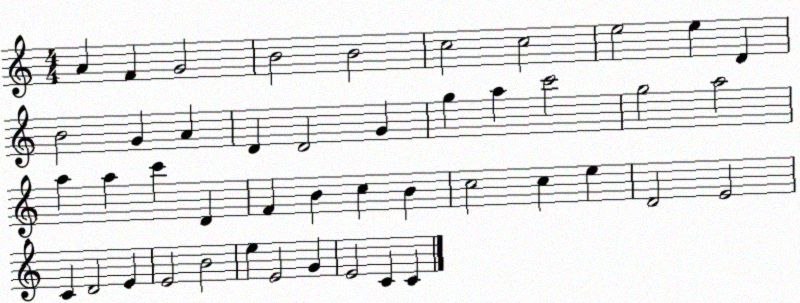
X:1
T:
M:4/4
L:1/8
K:C
A2 F2 G4 | B4 B4 | c4 c4 | e4 e2 D2 |
B4 G2 A2 | D2 D4 G2 | g2 a2 c'4 | g4 a4 |
a2 a2 c'2 D2 | F2 B2 c2 B2 | c4 c2 e2 | D4 E4 |
C2 D4 E2 | E4 B4 | e2 E4 G2 | E4 C2 C2 |]